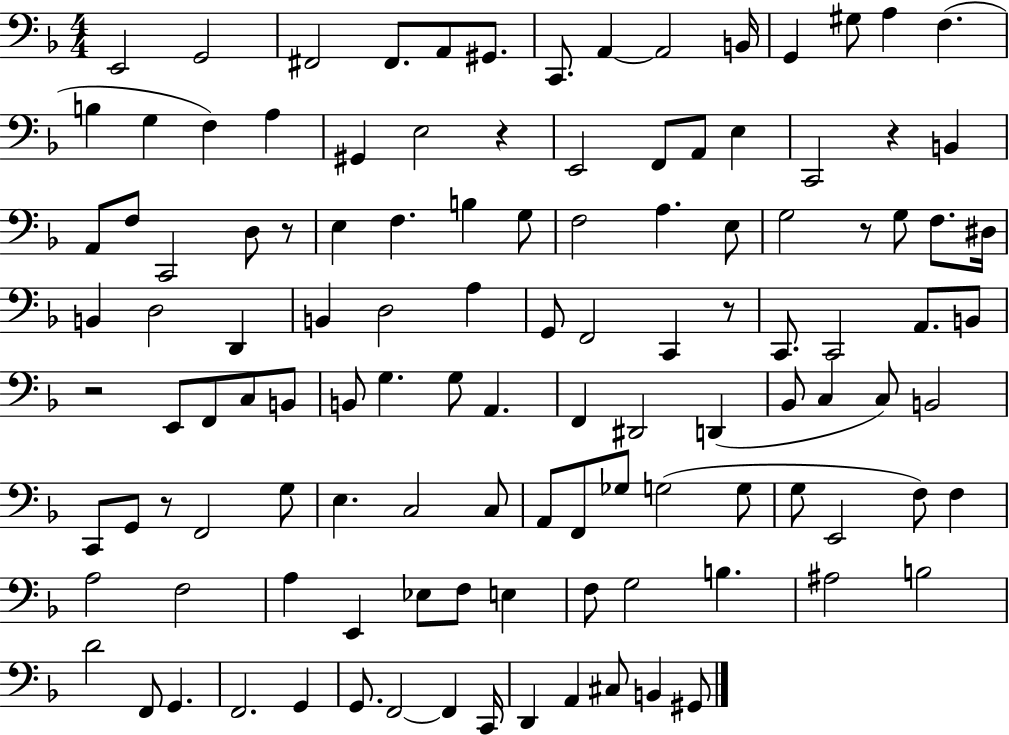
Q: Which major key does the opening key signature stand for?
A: F major